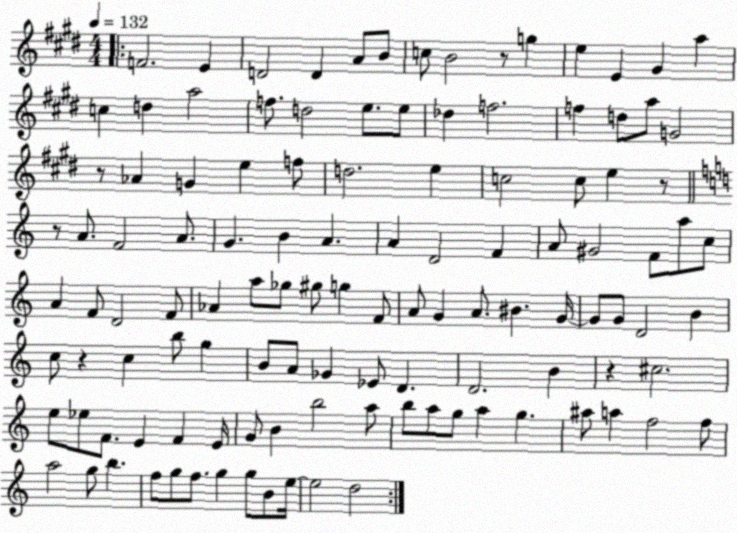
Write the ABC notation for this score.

X:1
T:
M:4/4
L:1/8
Q:1/4=132
K:E
|: =F6 E2 | =D4 =D2 A B | =c B4 z =g2 | e2 E2 G2 a2 |
=c2 =d2 a4 | =f3/2 =d4 e3/2 e | _d2 =f6 | =f2 =d a =G4 |
z _A2 =G2 e2 =f | =d6 e2 | =c4 =c e2 z ||
K:C
z A3/2 F4 A3/2 | G3 B2 A3 | A2 D4 F2 | A ^G4 F a c |
A2 F D4 F | _A2 =a _g ^g =g2 F | A G2 A3/2 ^B3 G/2- | G G D4 B2 |
c z2 c2 b g2 | B A _G2 _E D3 | D6 B2 | z2 ^c6 |
e _e F3/2 =E2 F2 =E/2 | G B2 b4 a | b a g a2 g3 | ^a =a2 f4 f |
a4 g b3 | f g f3/2 g2 g B e/2- | e4 d4 :|